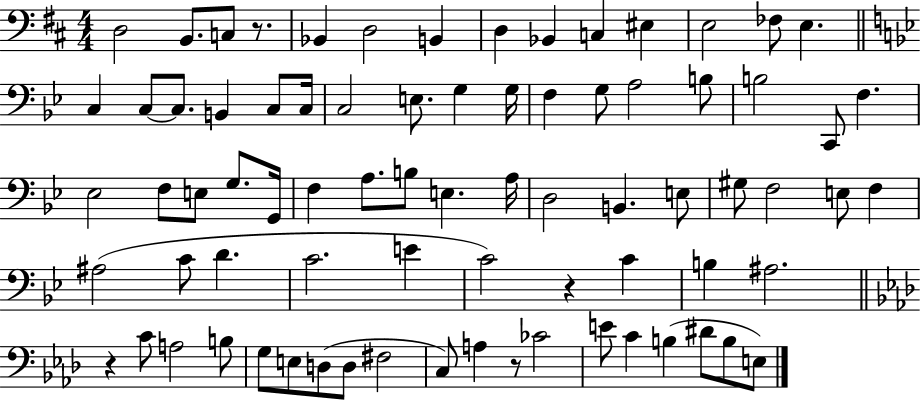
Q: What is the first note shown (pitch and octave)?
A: D3